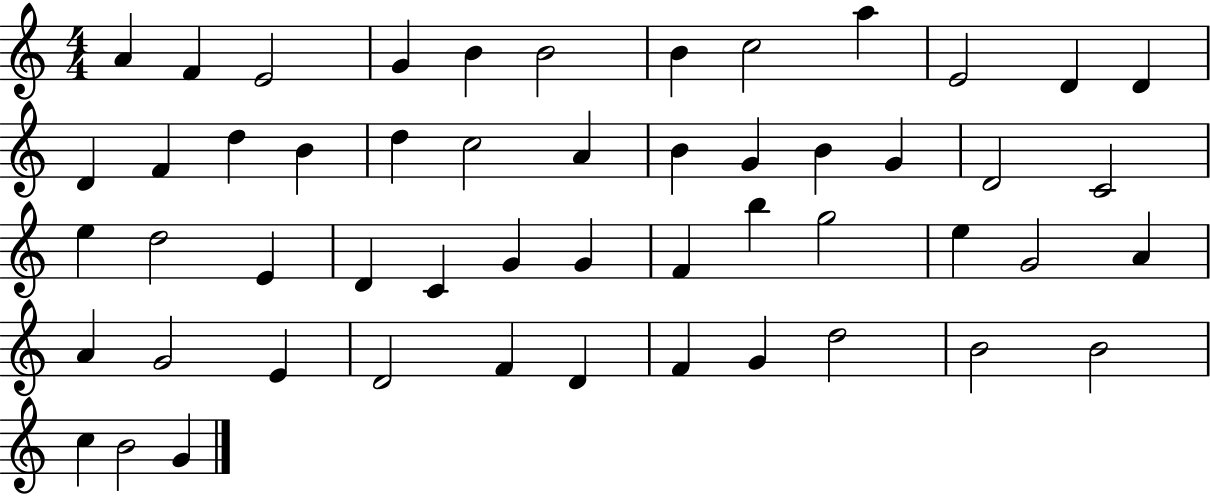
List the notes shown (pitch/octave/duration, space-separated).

A4/q F4/q E4/h G4/q B4/q B4/h B4/q C5/h A5/q E4/h D4/q D4/q D4/q F4/q D5/q B4/q D5/q C5/h A4/q B4/q G4/q B4/q G4/q D4/h C4/h E5/q D5/h E4/q D4/q C4/q G4/q G4/q F4/q B5/q G5/h E5/q G4/h A4/q A4/q G4/h E4/q D4/h F4/q D4/q F4/q G4/q D5/h B4/h B4/h C5/q B4/h G4/q